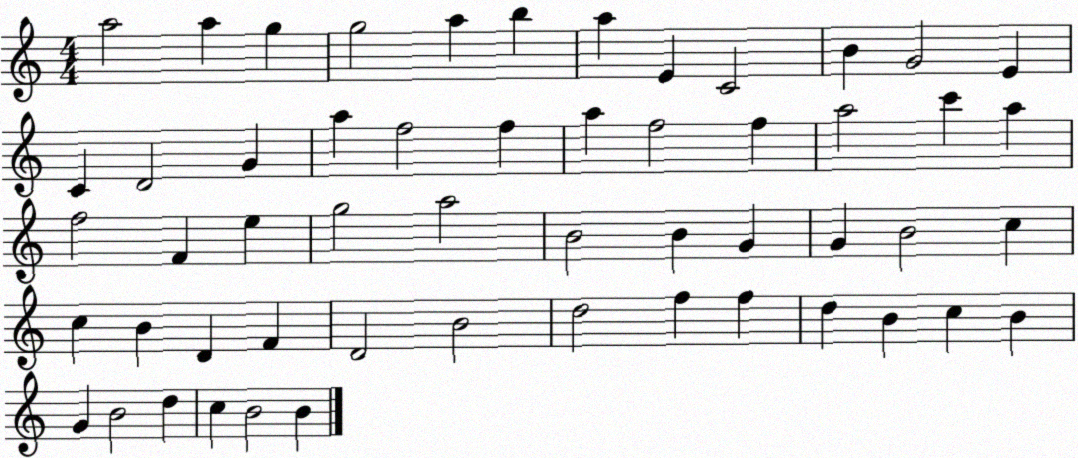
X:1
T:
M:4/4
L:1/8
K:C
a4 a2 g2 | g4 a2 b2 | a2 E2 C4 | B2 G4 E2 |
C2 D4 G2 | a2 f4 f2 | a2 f4 f2 | a4 c'2 a2 |
f4 F2 e2 | g4 a4 | B4 B2 G2 | G2 B4 c2 |
c2 B2 D2 F2 | D4 B4 | d4 f2 f2 | d2 B2 c2 B2 |
G2 B4 d2 | c2 B4 B2 |]